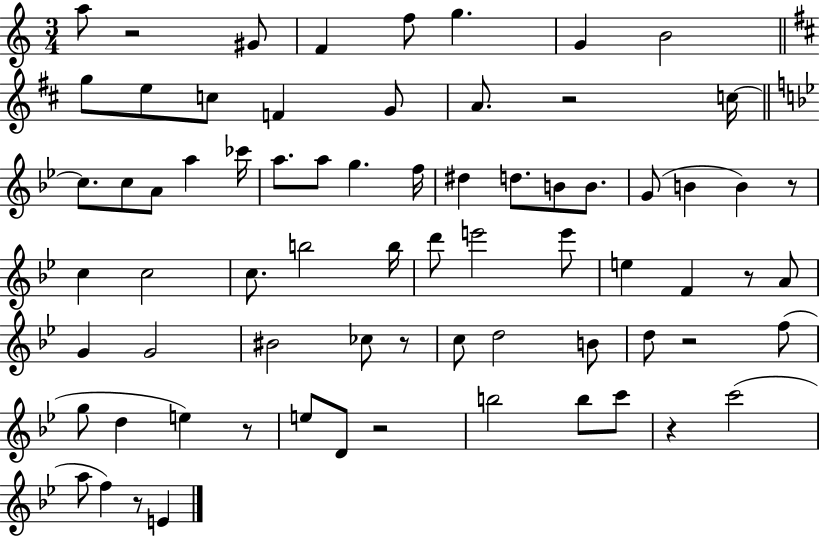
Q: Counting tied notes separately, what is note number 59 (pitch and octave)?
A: C6